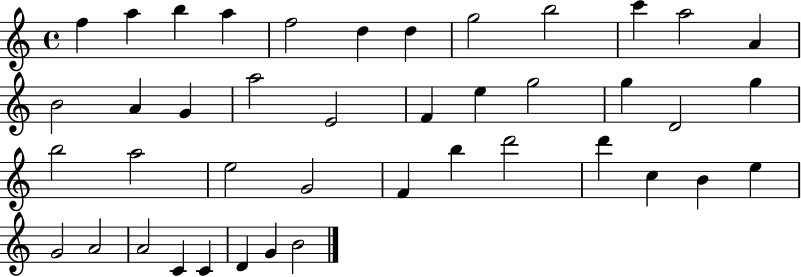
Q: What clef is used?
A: treble